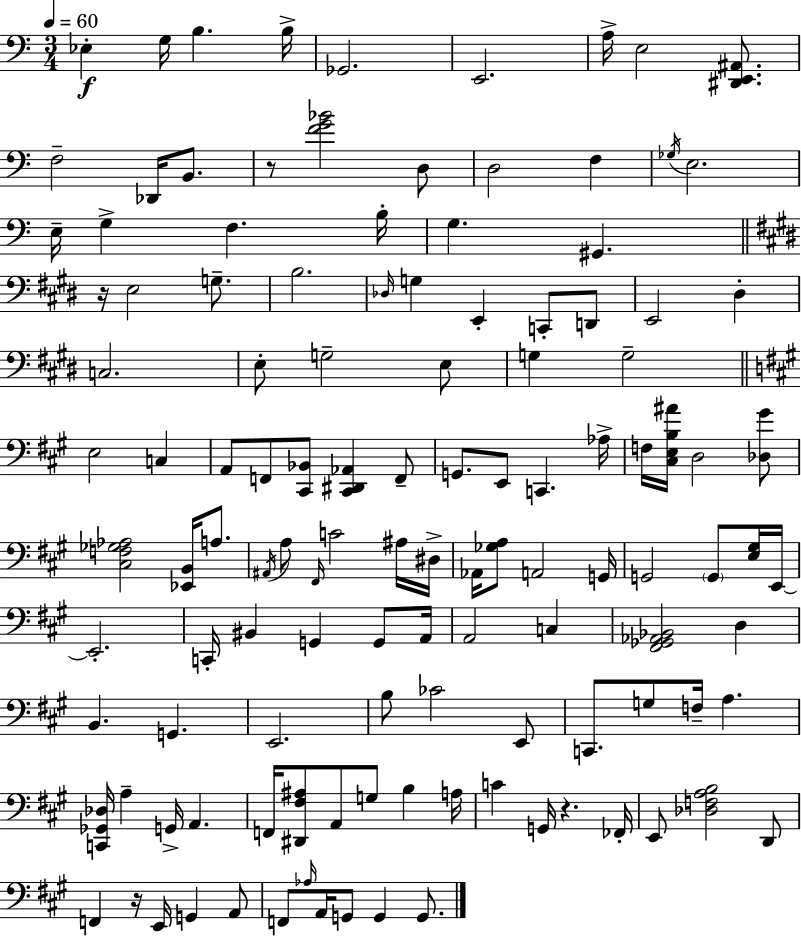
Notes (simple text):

Eb3/q G3/s B3/q. B3/s Gb2/h. E2/h. A3/s E3/h [D#2,E2,A#2]/e. F3/h Db2/s B2/e. R/e [F4,G4,Bb4]/h D3/e D3/h F3/q {Gb3/s} E3/h. E3/s G3/q F3/q. B3/s G3/q. G#2/q. R/s E3/h G3/e. B3/h. {Db3/s} G3/q E2/q C2/e D2/e E2/h D#3/q C3/h. E3/e G3/h E3/e G3/q G3/h E3/h C3/q A2/e F2/e [C#2,Bb2]/e [C#2,D#2,Ab2]/q F2/e G2/e. E2/e C2/q. Ab3/s F3/s [C#3,E3,B3,A#4]/s D3/h [Db3,G#4]/e [C#3,F3,Gb3,Ab3]/h [Eb2,B2]/s A3/e. {A#2/s} A3/e {F#2/s} C4/h A#3/s D#3/s Ab2/s [Gb3,A3]/e A2/h G2/s G2/h G2/e [E3,G#3]/s E2/s E2/h. C2/s B#2/q G2/q G2/e A2/s A2/h C3/q [F#2,Gb2,Ab2,Bb2]/h D3/q B2/q. G2/q. E2/h. B3/e Cb4/h E2/e C2/e. G3/e F3/s A3/q. [C2,Gb2,Db3]/s A3/q G2/s A2/q. F2/s [D#2,F#3,A#3]/e A2/e G3/e B3/q A3/s C4/q G2/s R/q. Fb2/s E2/e [Db3,F3,A3,B3]/h D2/e F2/q R/s E2/s G2/q A2/e F2/e {Ab3/s} A2/s G2/e G2/q G2/e.